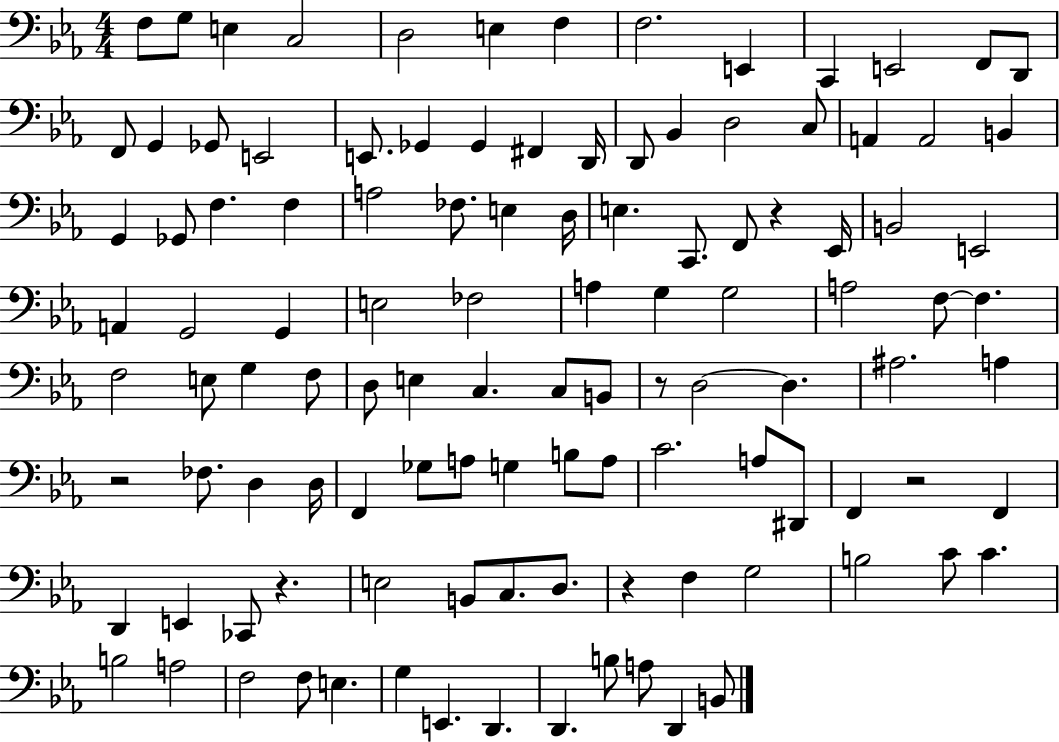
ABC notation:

X:1
T:
M:4/4
L:1/8
K:Eb clef=bass
F, G, =E,2 C,4 | D,4 =E,2 F,2 | F,6 =E,,2 | C,,2 =E,,4 F,, D,, |
F,, G,,2 _G,, =E,,4 | =E,,3/2 _G,,2 _G,,2 ^F,,2 D,,/2 | D,, B,,2 D,4 C, | =A,,2 =A,,4 =B,,2 |
G,,2 _G,, F,3 F,2 | =A,4 _F,3/2 =E,2 D,/2 | =E,3 C,,3/2 F,, z2 _E,,/2 | =B,,4 =E,,4 |
=A,,2 G,,4 G,,2 | =E,4 _F,4 | =A,2 G,2 G,4 | =A,4 F,- F,3 |
F,4 =E, G,2 F, | D, =E,2 C,3 C, =B,, | z D,4- D,3 | ^A,6 =A,2 |
z4 _F,3/2 D,2 D,/2 | F,,2 _G, =A, =G,2 =B, =A, | C6 =A, ^D,, | F,,2 z4 F,,2 |
D,,2 =E,,2 _C,, z3 | =E,4 =B,, C,3/2 D,3/2 | z2 F,2 G,4 | =B,4 C C3 |
=B,4 =A,4 | F,4 F, =E,3 | G,2 =E,,3 D,,3 | D,,3 =B, =A, D,,2 =B,, |]